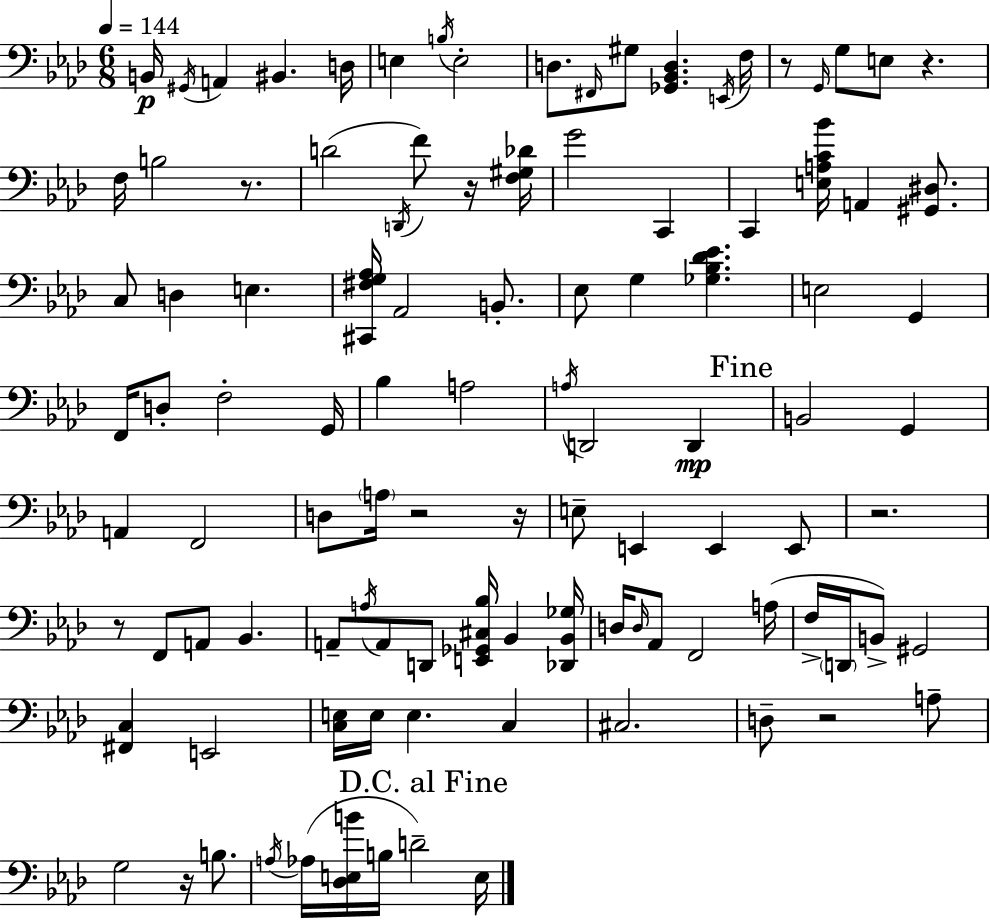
{
  \clef bass
  \numericTimeSignature
  \time 6/8
  \key f \minor
  \tempo 4 = 144
  b,16\p \acciaccatura { gis,16 } a,4 bis,4. d16 | e4 \acciaccatura { b16 } e2-. | d8. \grace { fis,16 } gis8 <ges, bes, d>4. \acciaccatura { e,16 } f16 | r8 \grace { g,16 } g8 e8 r4. | \break f16 b2 r8. | d'2( \acciaccatura { d,16 } f'8) r16 <f gis des'>16 | g'2 c,4 | c,4 <e a c' bes'>16 a,4 <gis, dis>8. | \break c8 d4 e4. | <cis, fis g aes>16 aes,2 b,8.-. | ees8 g4 <ges bes des' ees'>4. | e2 g,4 | \break f,16 d8-. f2-. g,16 | bes4 a2 | \acciaccatura { a16 } d,2 d,4\mp | \once \override Score.RehearsalMark.break-visibility = #begin-of-line-invisible \once \override Score.RehearsalMark.self-alignment-X = #RIGHT \mark "Fine" b,2 g,4 | \break a,4 f,2 | d8 \parenthesize a16 r2 r16 | e8-- e,4 e,4 e,8 | r2. | \break r8 f,8 a,8 bes,4. | a,8-- \acciaccatura { a16 } a,8 d,8 <e, ges, cis bes>16 bes,4 <des, bes, ges>16 | d16 \grace { d16 } aes,8 f,2 a16( | f16-> \parenthesize d,16 b,8->) gis,2 | \break <fis, c>4 e,2 | <c e>16 e16 e4. c4 | cis2. | d8-- r2 a8-- | \break g2 r16 b8. | \acciaccatura { a16 } aes16( <des e b'>16 b16 d'2--) e16 | \once \override Score.RehearsalMark.break-visibility = #begin-of-line-invisible \once \override Score.RehearsalMark.self-alignment-X = #RIGHT \mark "D.C. al Fine" \bar "|."
}